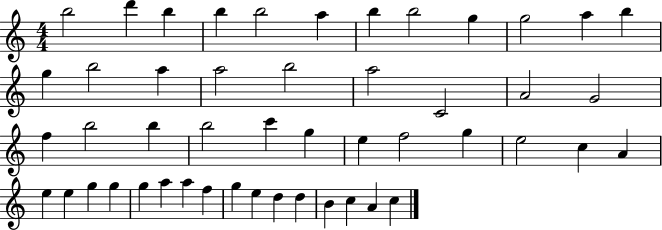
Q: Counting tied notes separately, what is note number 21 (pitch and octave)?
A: G4